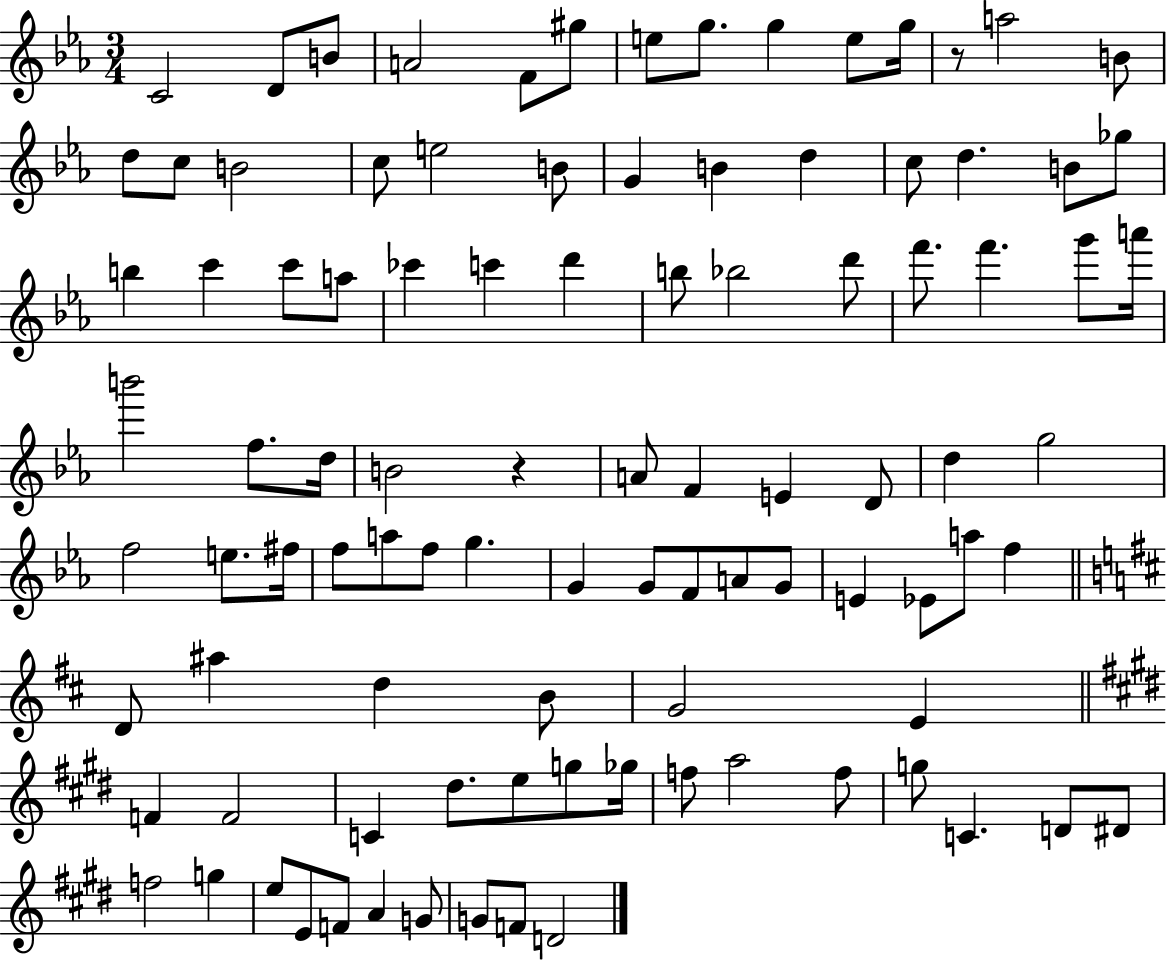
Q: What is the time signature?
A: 3/4